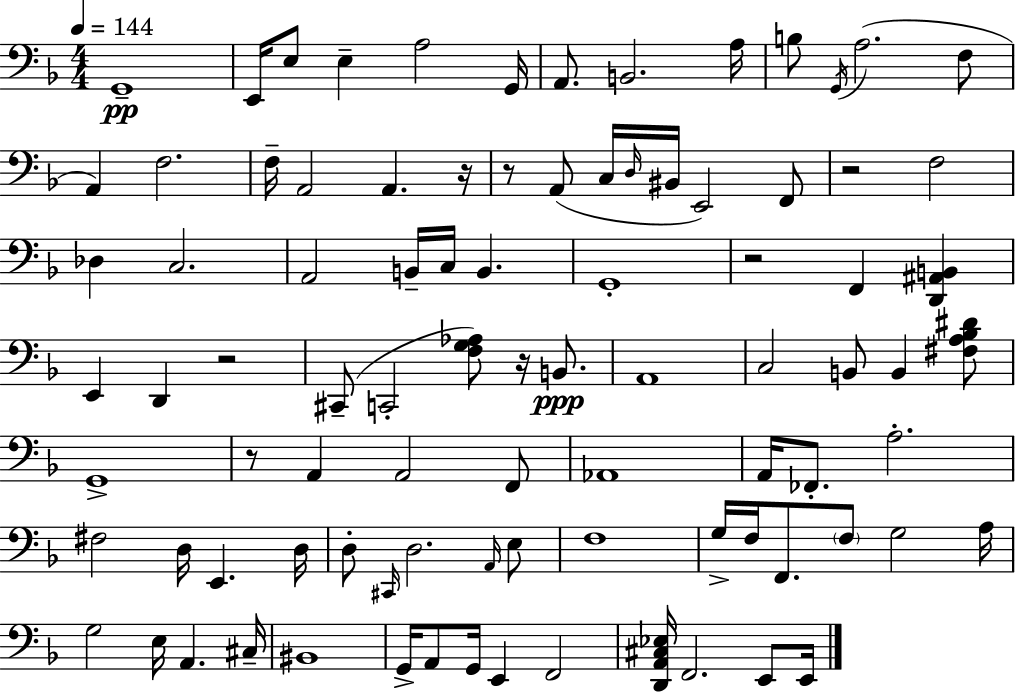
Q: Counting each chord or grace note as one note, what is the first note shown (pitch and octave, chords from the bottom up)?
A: G2